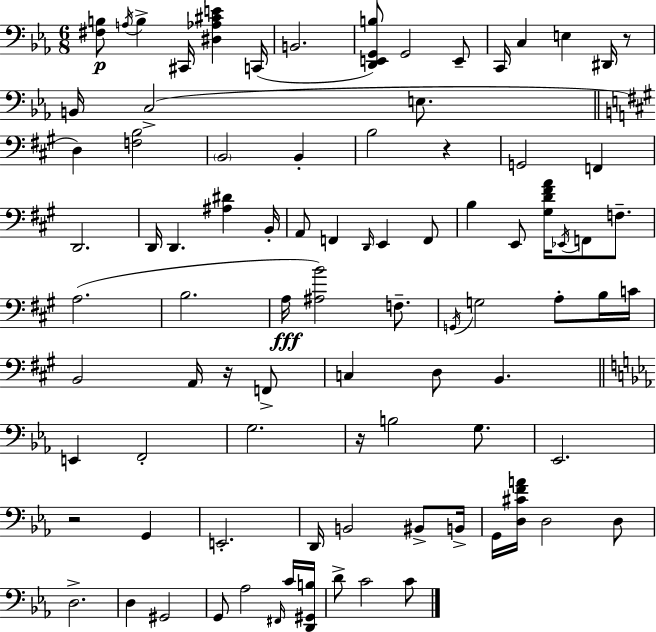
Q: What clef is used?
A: bass